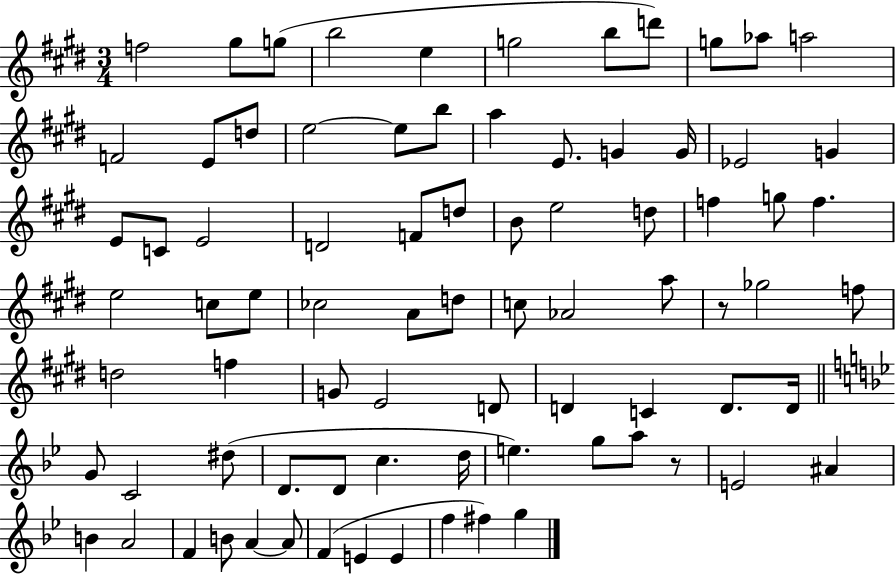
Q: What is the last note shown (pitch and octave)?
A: G5